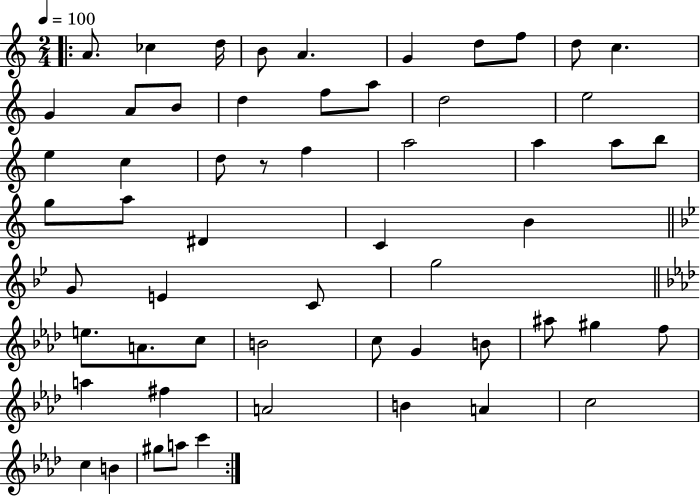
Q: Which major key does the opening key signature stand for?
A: C major